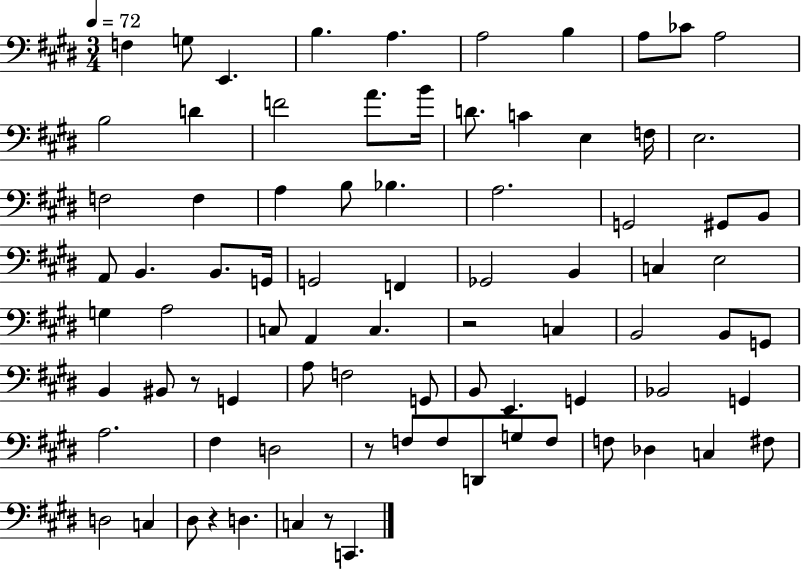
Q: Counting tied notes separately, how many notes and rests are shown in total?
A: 82